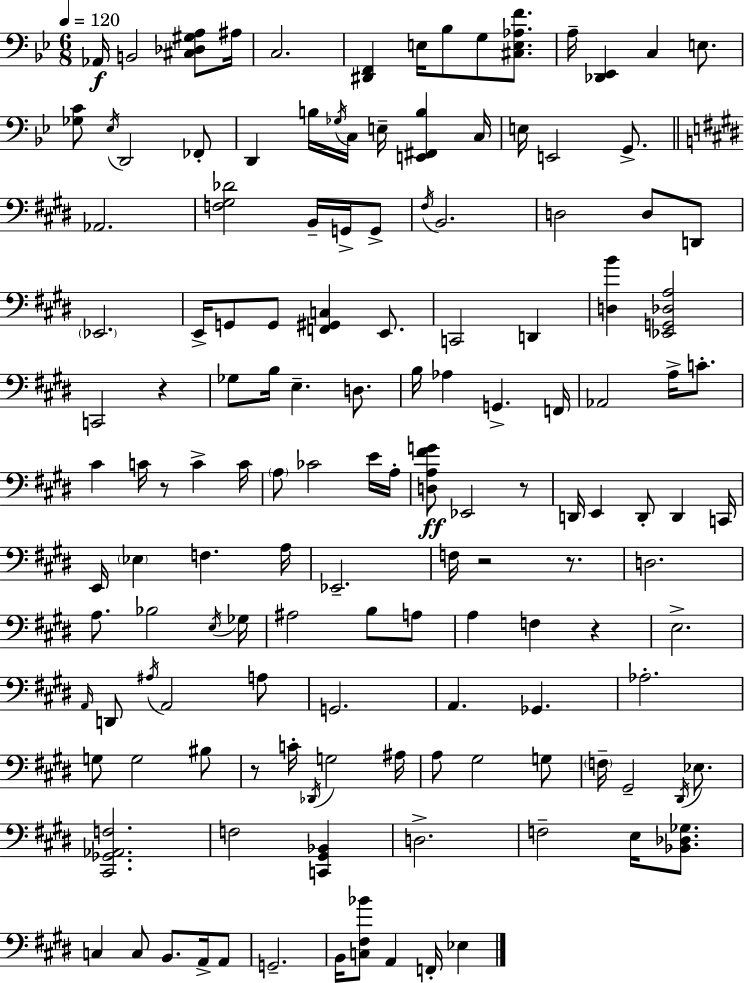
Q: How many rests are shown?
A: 7